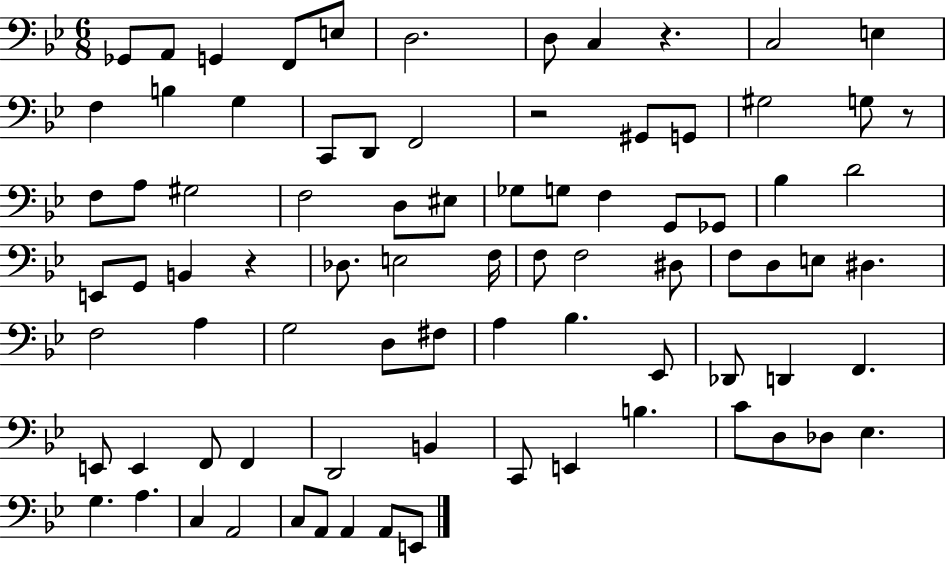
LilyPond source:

{
  \clef bass
  \numericTimeSignature
  \time 6/8
  \key bes \major
  ges,8 a,8 g,4 f,8 e8 | d2. | d8 c4 r4. | c2 e4 | \break f4 b4 g4 | c,8 d,8 f,2 | r2 gis,8 g,8 | gis2 g8 r8 | \break f8 a8 gis2 | f2 d8 eis8 | ges8 g8 f4 g,8 ges,8 | bes4 d'2 | \break e,8 g,8 b,4 r4 | des8. e2 f16 | f8 f2 dis8 | f8 d8 e8 dis4. | \break f2 a4 | g2 d8 fis8 | a4 bes4. ees,8 | des,8 d,4 f,4. | \break e,8 e,4 f,8 f,4 | d,2 b,4 | c,8 e,4 b4. | c'8 d8 des8 ees4. | \break g4. a4. | c4 a,2 | c8 a,8 a,4 a,8 e,8 | \bar "|."
}